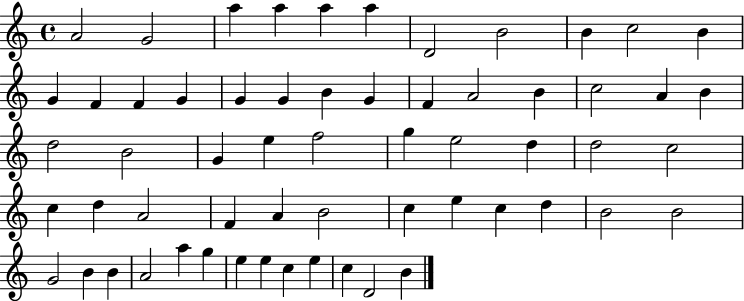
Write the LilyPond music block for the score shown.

{
  \clef treble
  \time 4/4
  \defaultTimeSignature
  \key c \major
  a'2 g'2 | a''4 a''4 a''4 a''4 | d'2 b'2 | b'4 c''2 b'4 | \break g'4 f'4 f'4 g'4 | g'4 g'4 b'4 g'4 | f'4 a'2 b'4 | c''2 a'4 b'4 | \break d''2 b'2 | g'4 e''4 f''2 | g''4 e''2 d''4 | d''2 c''2 | \break c''4 d''4 a'2 | f'4 a'4 b'2 | c''4 e''4 c''4 d''4 | b'2 b'2 | \break g'2 b'4 b'4 | a'2 a''4 g''4 | e''4 e''4 c''4 e''4 | c''4 d'2 b'4 | \break \bar "|."
}